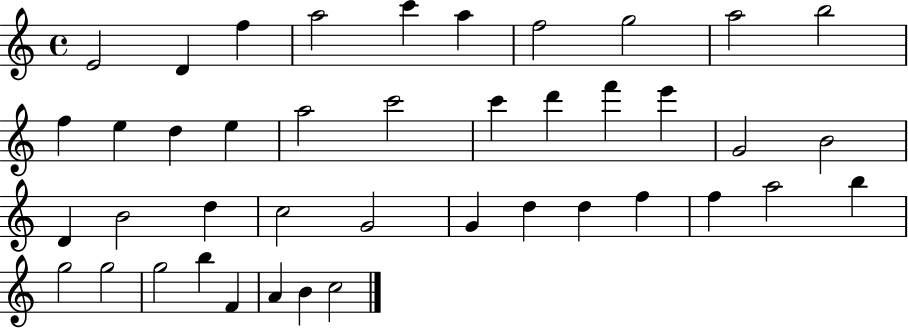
E4/h D4/q F5/q A5/h C6/q A5/q F5/h G5/h A5/h B5/h F5/q E5/q D5/q E5/q A5/h C6/h C6/q D6/q F6/q E6/q G4/h B4/h D4/q B4/h D5/q C5/h G4/h G4/q D5/q D5/q F5/q F5/q A5/h B5/q G5/h G5/h G5/h B5/q F4/q A4/q B4/q C5/h